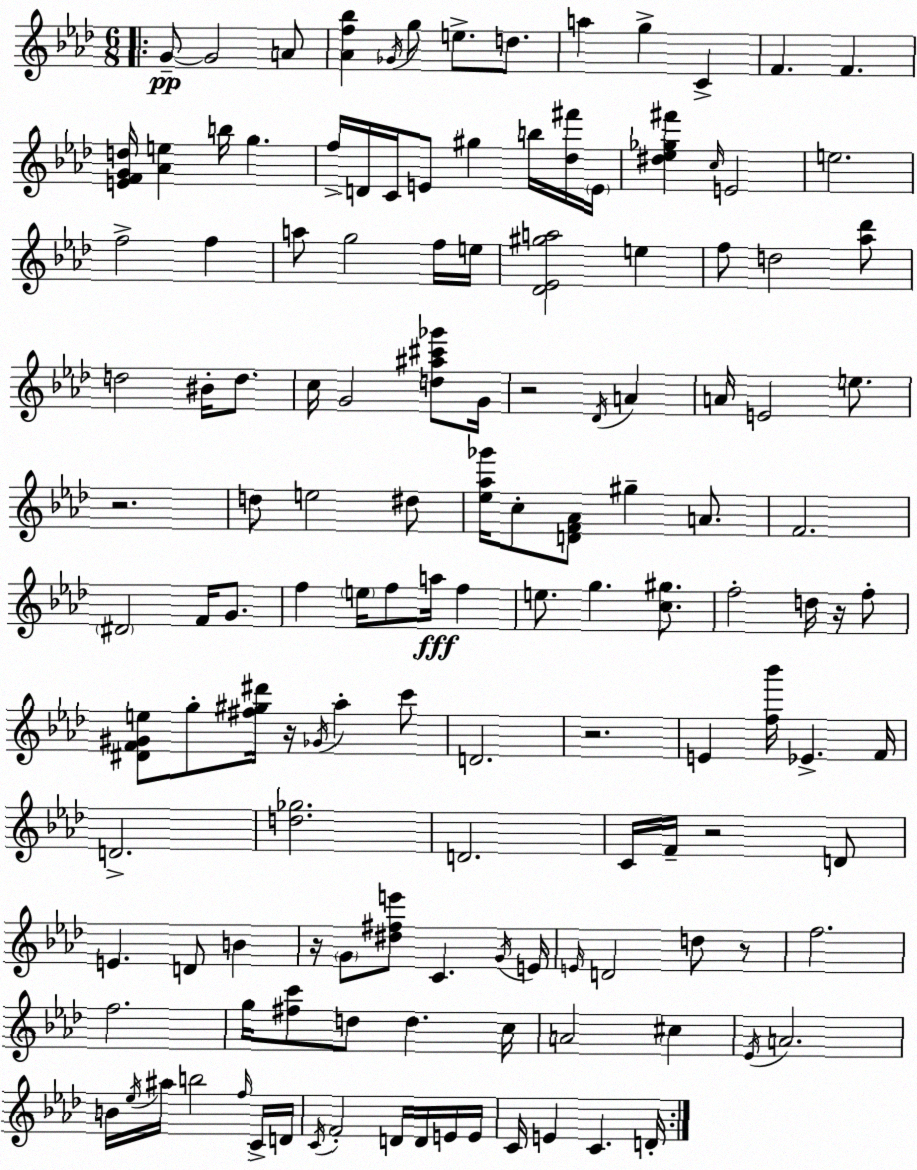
X:1
T:
M:6/8
L:1/8
K:Fm
|: !pp!!tenuto!G- G4 =A | [Afb]2 {/_G/2} =g !accent!=e3/2 =d3/2 | =a2 !accent!g2 !accent!C2 | F3 F3 |
[=EFG=d]/2 [A=e]2 =b/2 g3 | !accent!f/2 =D/2 C/2 =E ^g2 =b/2 [_d^f']/2 =E/2 | [^de_g^f']2 {c/2} =E4 | =e6 |
!accent!f4 f2 | =a g4 f/2 =e/2 | [DE^g=a]4 =e2 | f =d4 [a_d'] |
=d4 .^B/2 =d3/2 | c/2 G4 [=d^a^c'_g'] =G/2 | z4 {/D/2} =A2 | =A/2 =E4 =e3/2 |
z6 | =d =e4 ^d | [ea_g']/2 .c [=DFA] !tenuto!^g2 =A3/2 | F6 |
^D4 F/2 G3/2 | f2 =e/2 f !fff!=a/2 f2 | =e3/2 g3 [c^g]3/2 | .f4 =d/2 z/2 .f |
[^DF^G=e] .=g [^f^g^d']/2 z/2 {/_G/2} .a2 c' | =D6 | z6 | =E2 [fb']/2 !accent!_E3 F/2 |
!accent!=D6 | [=d_g]6 | =D6 | C/2 !tenuto!F/2 z4 =D |
=E3 =D =B2 | z/2 G [^d^f=e'] C3 {/G/2} =E/2 | {=E/2} =D4 =d z | f6 |
f6 | g/2 [^fc'] =d =d3 c/2 | =A4 ^c2 | {/E/2} =A6 |
=B/2 {/e/2} ^a/2 =b4 {f/2} !accent!C/2 =D/2 | {/C/2} .F4 =D/2 =D/2 =E/2 =E/2 | C/2 =E2 C3 .=D/2 :|